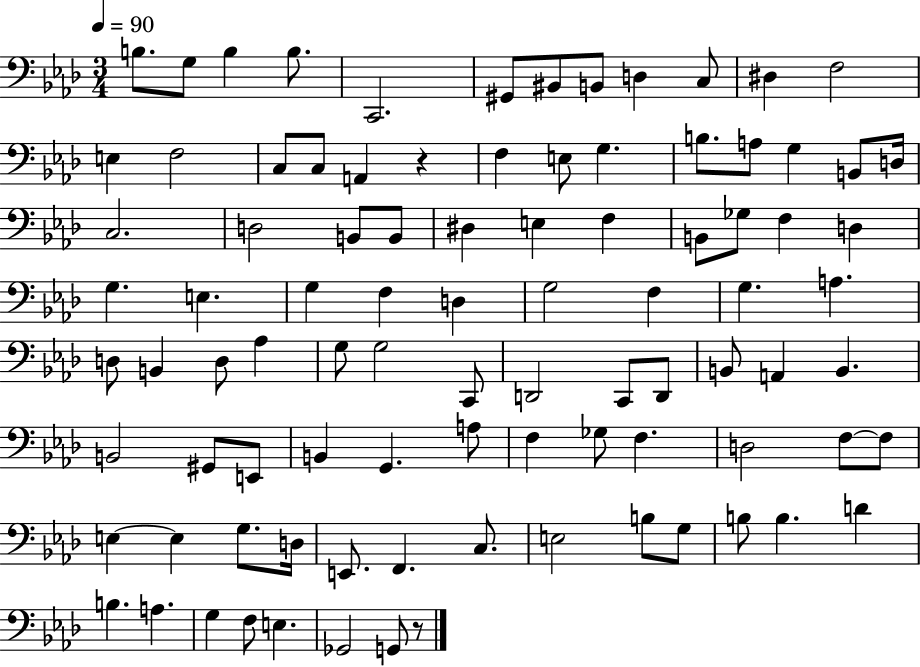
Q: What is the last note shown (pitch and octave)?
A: G2